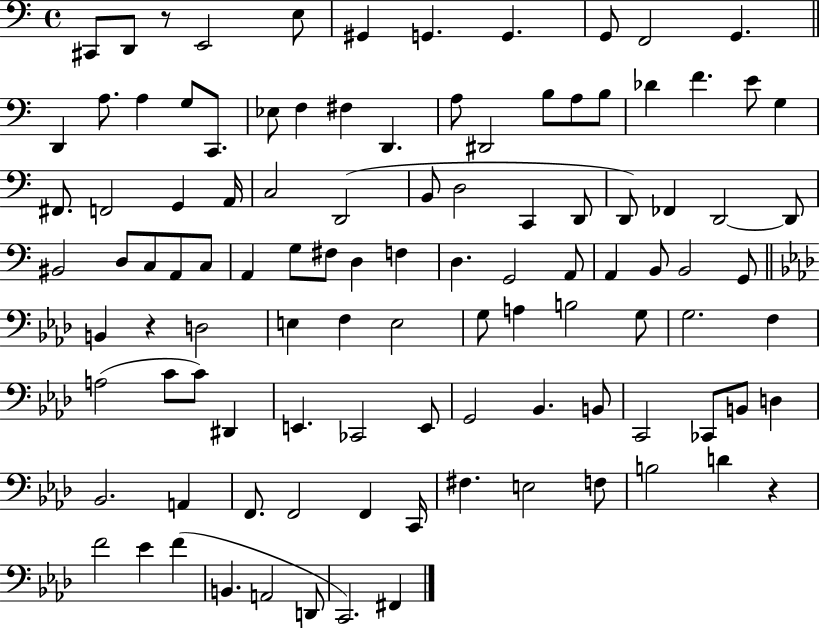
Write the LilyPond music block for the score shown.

{
  \clef bass
  \time 4/4
  \defaultTimeSignature
  \key c \major
  cis,8 d,8 r8 e,2 e8 | gis,4 g,4. g,4. | g,8 f,2 g,4. | \bar "||" \break \key c \major d,4 a8. a4 g8 c,8. | ees8 f4 fis4 d,4. | a8 dis,2 b8 a8 b8 | des'4 f'4. e'8 g4 | \break fis,8. f,2 g,4 a,16 | c2 d,2( | b,8 d2 c,4 d,8 | d,8) fes,4 d,2~ d,8 | \break bis,2 d8 c8 a,8 c8 | a,4 g8 fis8 d4 f4 | d4. g,2 a,8 | a,4 b,8 b,2 g,8 | \break \bar "||" \break \key f \minor b,4 r4 d2 | e4 f4 e2 | g8 a4 b2 g8 | g2. f4 | \break a2( c'8 c'8) dis,4 | e,4. ces,2 e,8 | g,2 bes,4. b,8 | c,2 ces,8 b,8 d4 | \break bes,2. a,4 | f,8. f,2 f,4 c,16 | fis4. e2 f8 | b2 d'4 r4 | \break f'2 ees'4 f'4( | b,4. a,2 d,8 | c,2.) fis,4 | \bar "|."
}